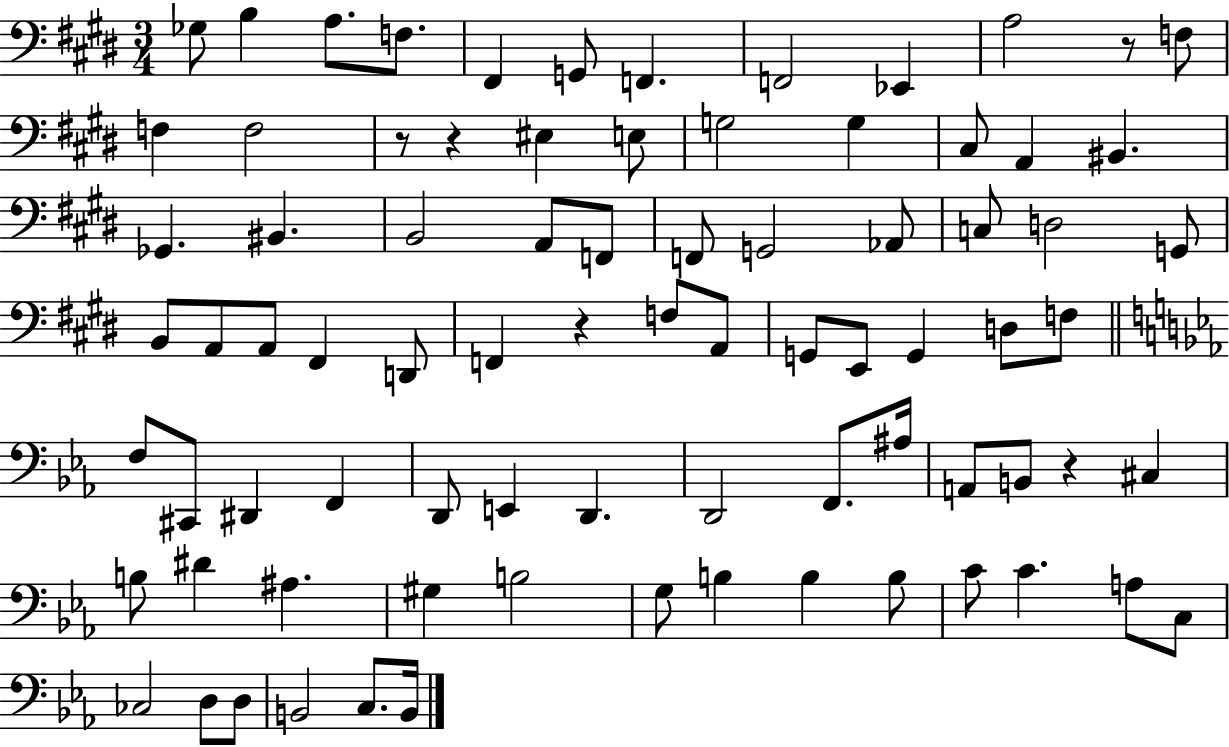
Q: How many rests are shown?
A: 5